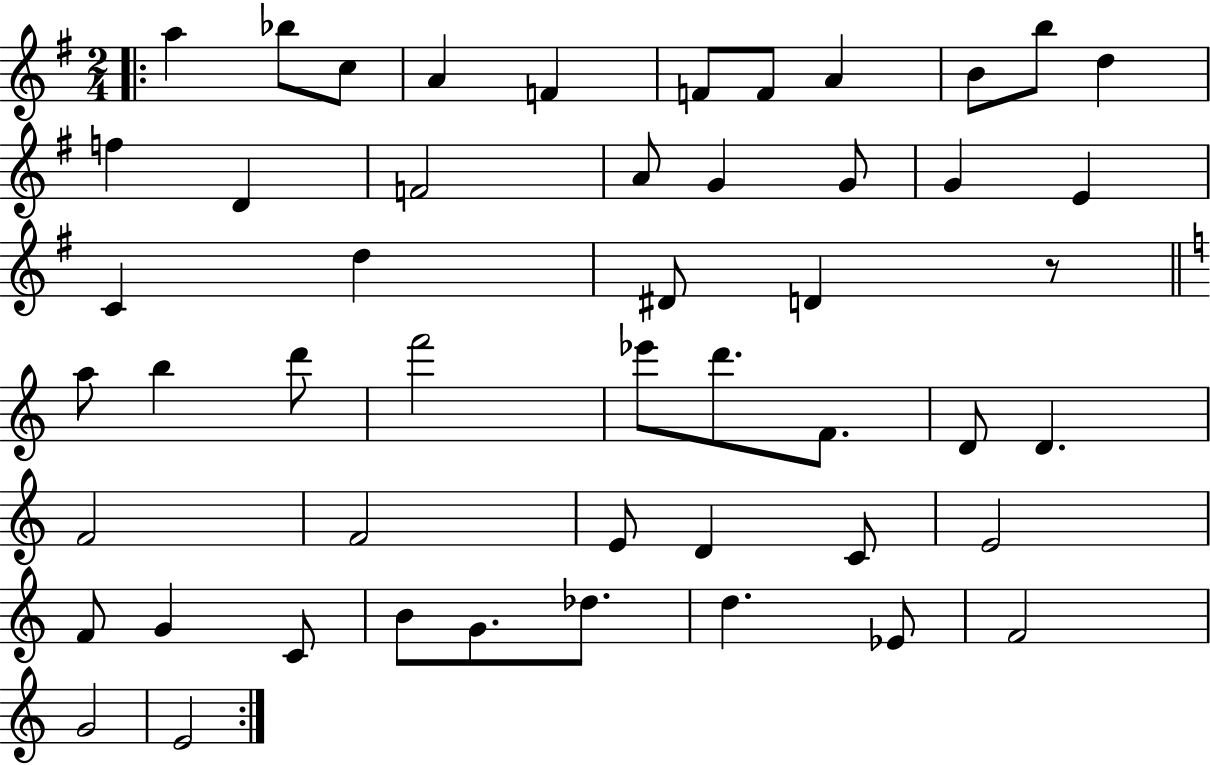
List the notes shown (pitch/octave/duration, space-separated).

A5/q Bb5/e C5/e A4/q F4/q F4/e F4/e A4/q B4/e B5/e D5/q F5/q D4/q F4/h A4/e G4/q G4/e G4/q E4/q C4/q D5/q D#4/e D4/q R/e A5/e B5/q D6/e F6/h Eb6/e D6/e. F4/e. D4/e D4/q. F4/h F4/h E4/e D4/q C4/e E4/h F4/e G4/q C4/e B4/e G4/e. Db5/e. D5/q. Eb4/e F4/h G4/h E4/h